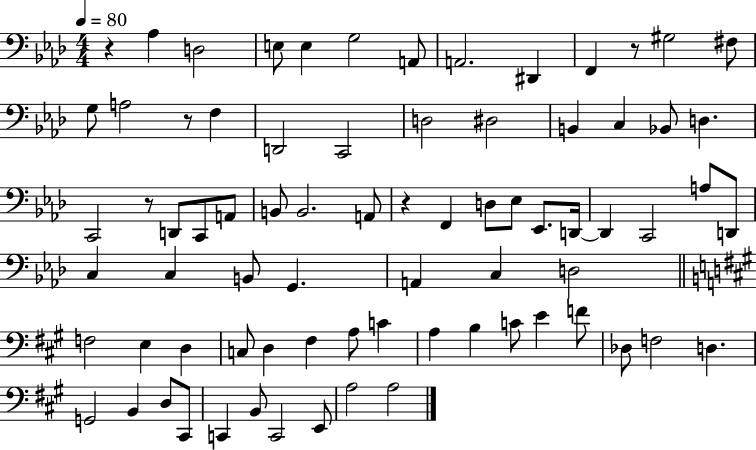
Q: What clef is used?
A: bass